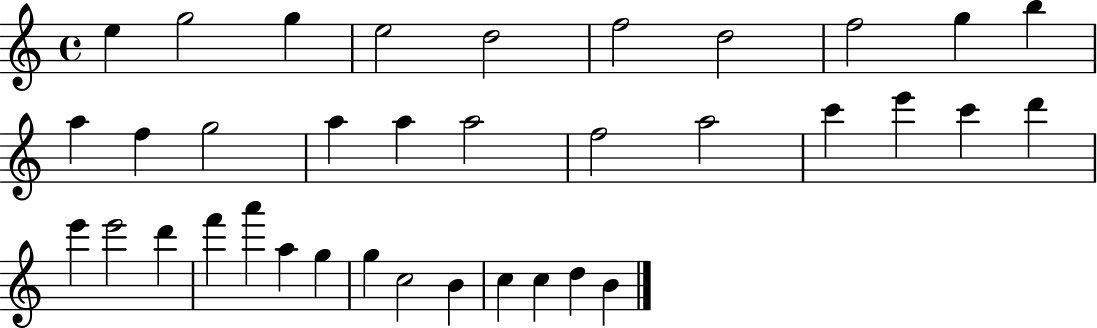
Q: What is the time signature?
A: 4/4